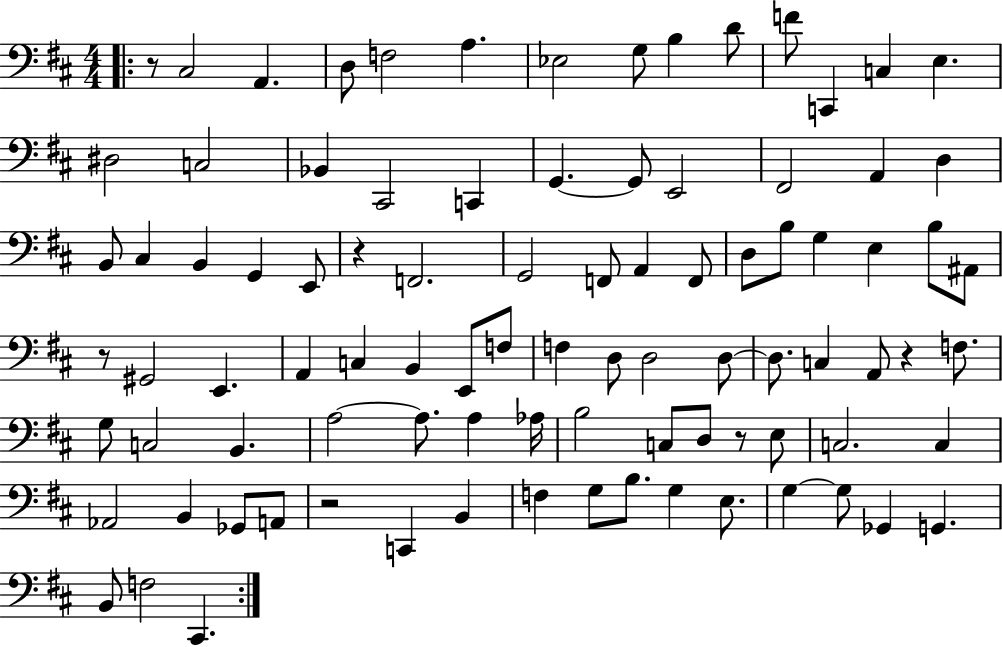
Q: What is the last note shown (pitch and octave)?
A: C#2